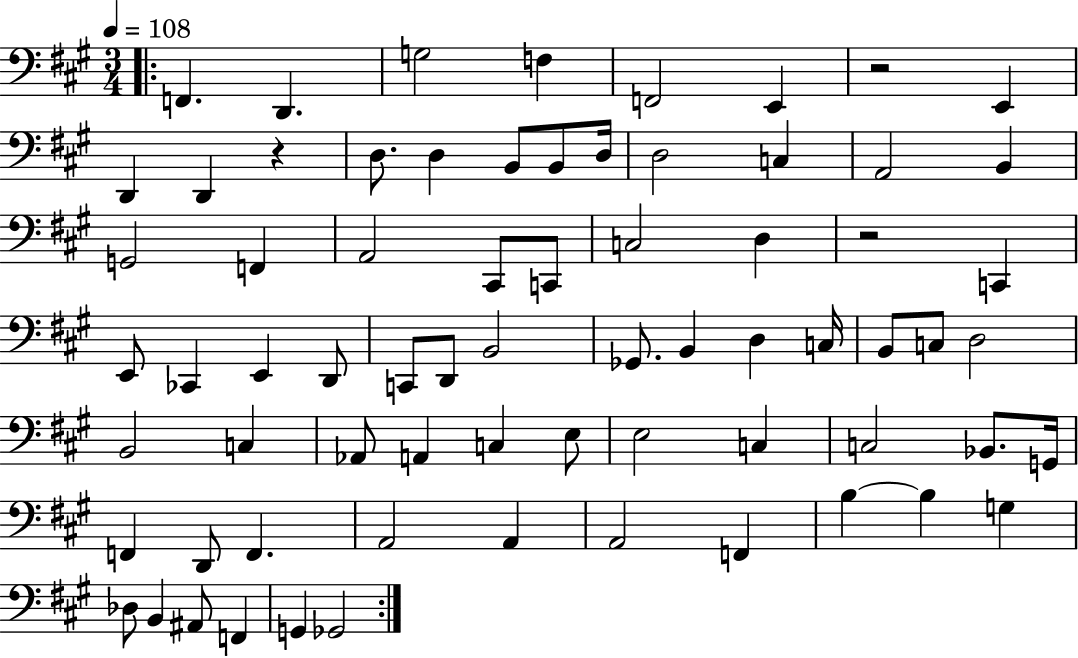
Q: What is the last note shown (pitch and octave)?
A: Gb2